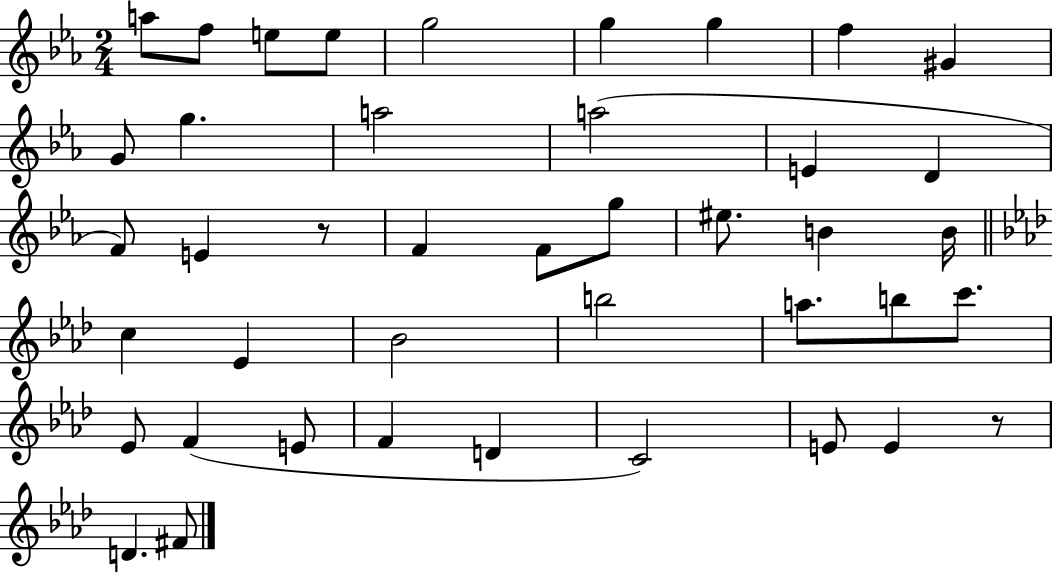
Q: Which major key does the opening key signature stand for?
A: Eb major